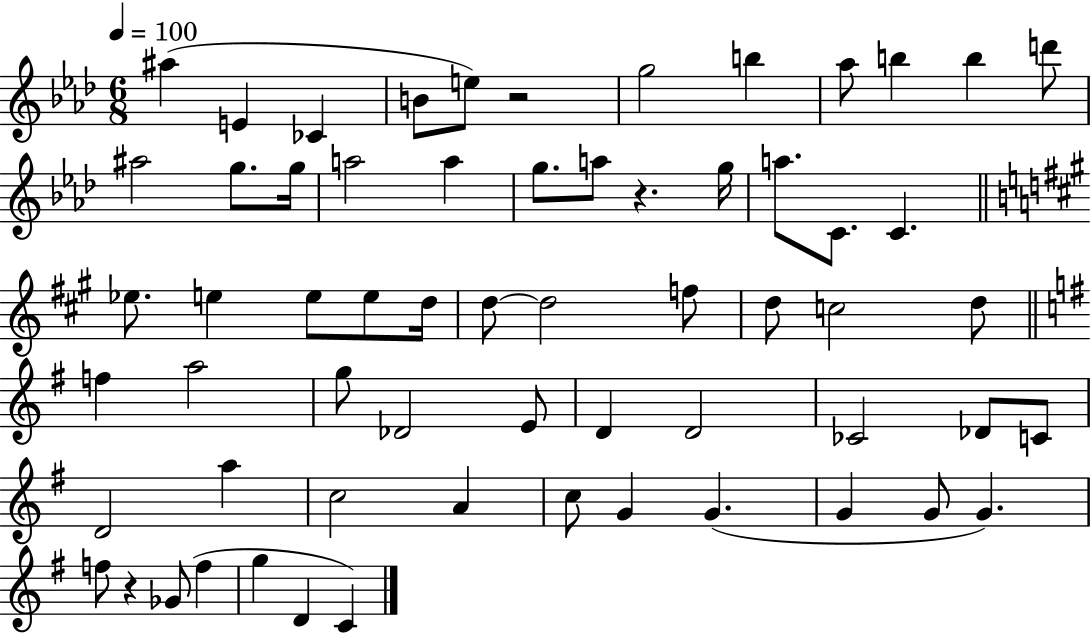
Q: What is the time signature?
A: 6/8